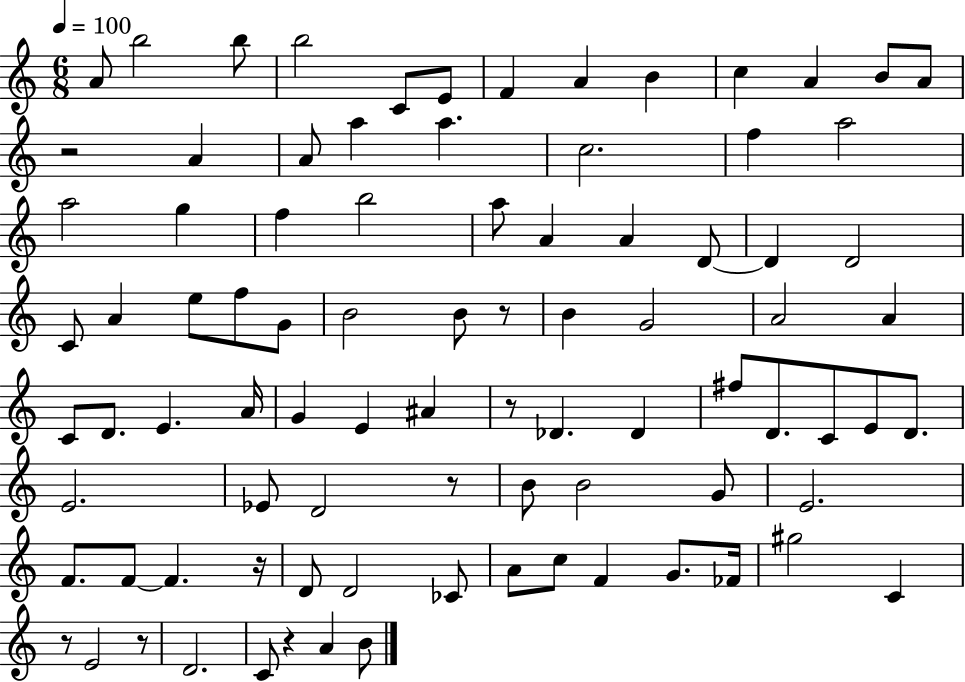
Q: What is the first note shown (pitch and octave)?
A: A4